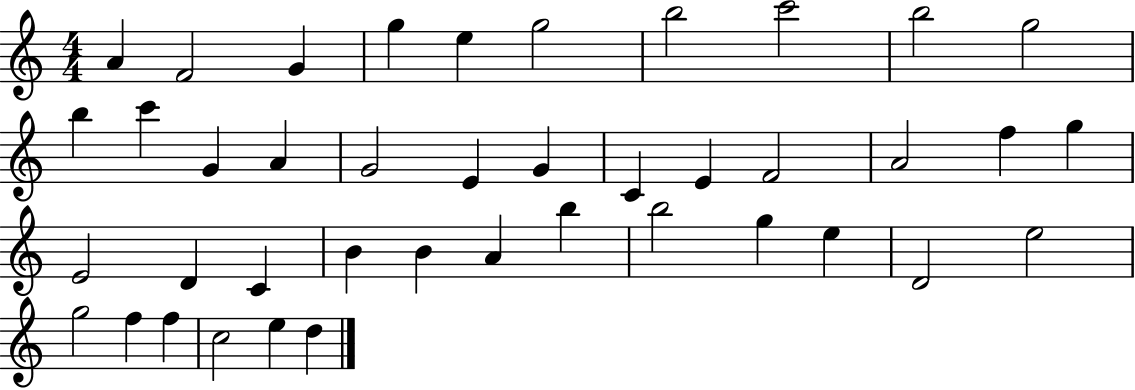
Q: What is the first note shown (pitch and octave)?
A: A4